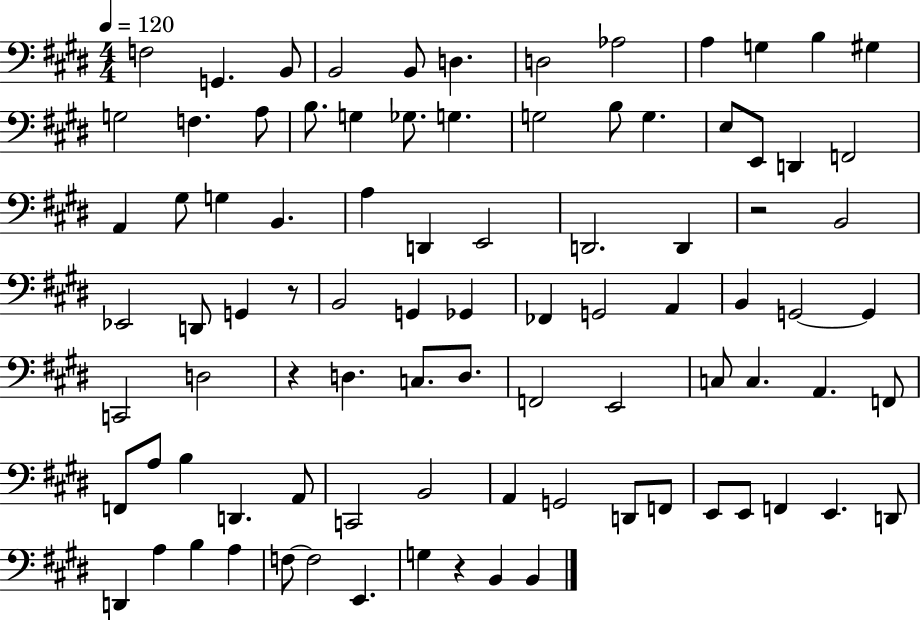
{
  \clef bass
  \numericTimeSignature
  \time 4/4
  \key e \major
  \tempo 4 = 120
  f2 g,4. b,8 | b,2 b,8 d4. | d2 aes2 | a4 g4 b4 gis4 | \break g2 f4. a8 | b8. g4 ges8. g4. | g2 b8 g4. | e8 e,8 d,4 f,2 | \break a,4 gis8 g4 b,4. | a4 d,4 e,2 | d,2. d,4 | r2 b,2 | \break ees,2 d,8 g,4 r8 | b,2 g,4 ges,4 | fes,4 g,2 a,4 | b,4 g,2~ g,4 | \break c,2 d2 | r4 d4. c8. d8. | f,2 e,2 | c8 c4. a,4. f,8 | \break f,8 a8 b4 d,4. a,8 | c,2 b,2 | a,4 g,2 d,8 f,8 | e,8 e,8 f,4 e,4. d,8 | \break d,4 a4 b4 a4 | f8~ f2 e,4. | g4 r4 b,4 b,4 | \bar "|."
}